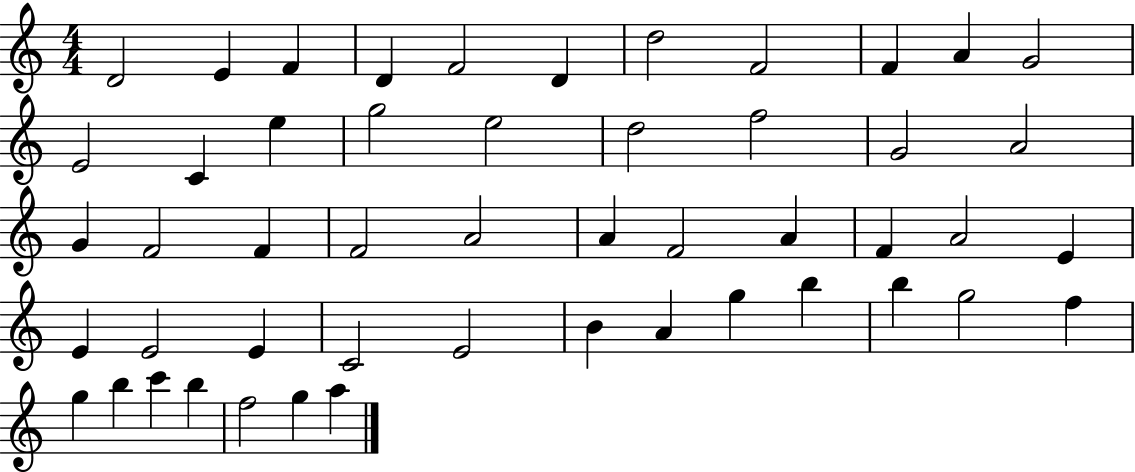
{
  \clef treble
  \numericTimeSignature
  \time 4/4
  \key c \major
  d'2 e'4 f'4 | d'4 f'2 d'4 | d''2 f'2 | f'4 a'4 g'2 | \break e'2 c'4 e''4 | g''2 e''2 | d''2 f''2 | g'2 a'2 | \break g'4 f'2 f'4 | f'2 a'2 | a'4 f'2 a'4 | f'4 a'2 e'4 | \break e'4 e'2 e'4 | c'2 e'2 | b'4 a'4 g''4 b''4 | b''4 g''2 f''4 | \break g''4 b''4 c'''4 b''4 | f''2 g''4 a''4 | \bar "|."
}